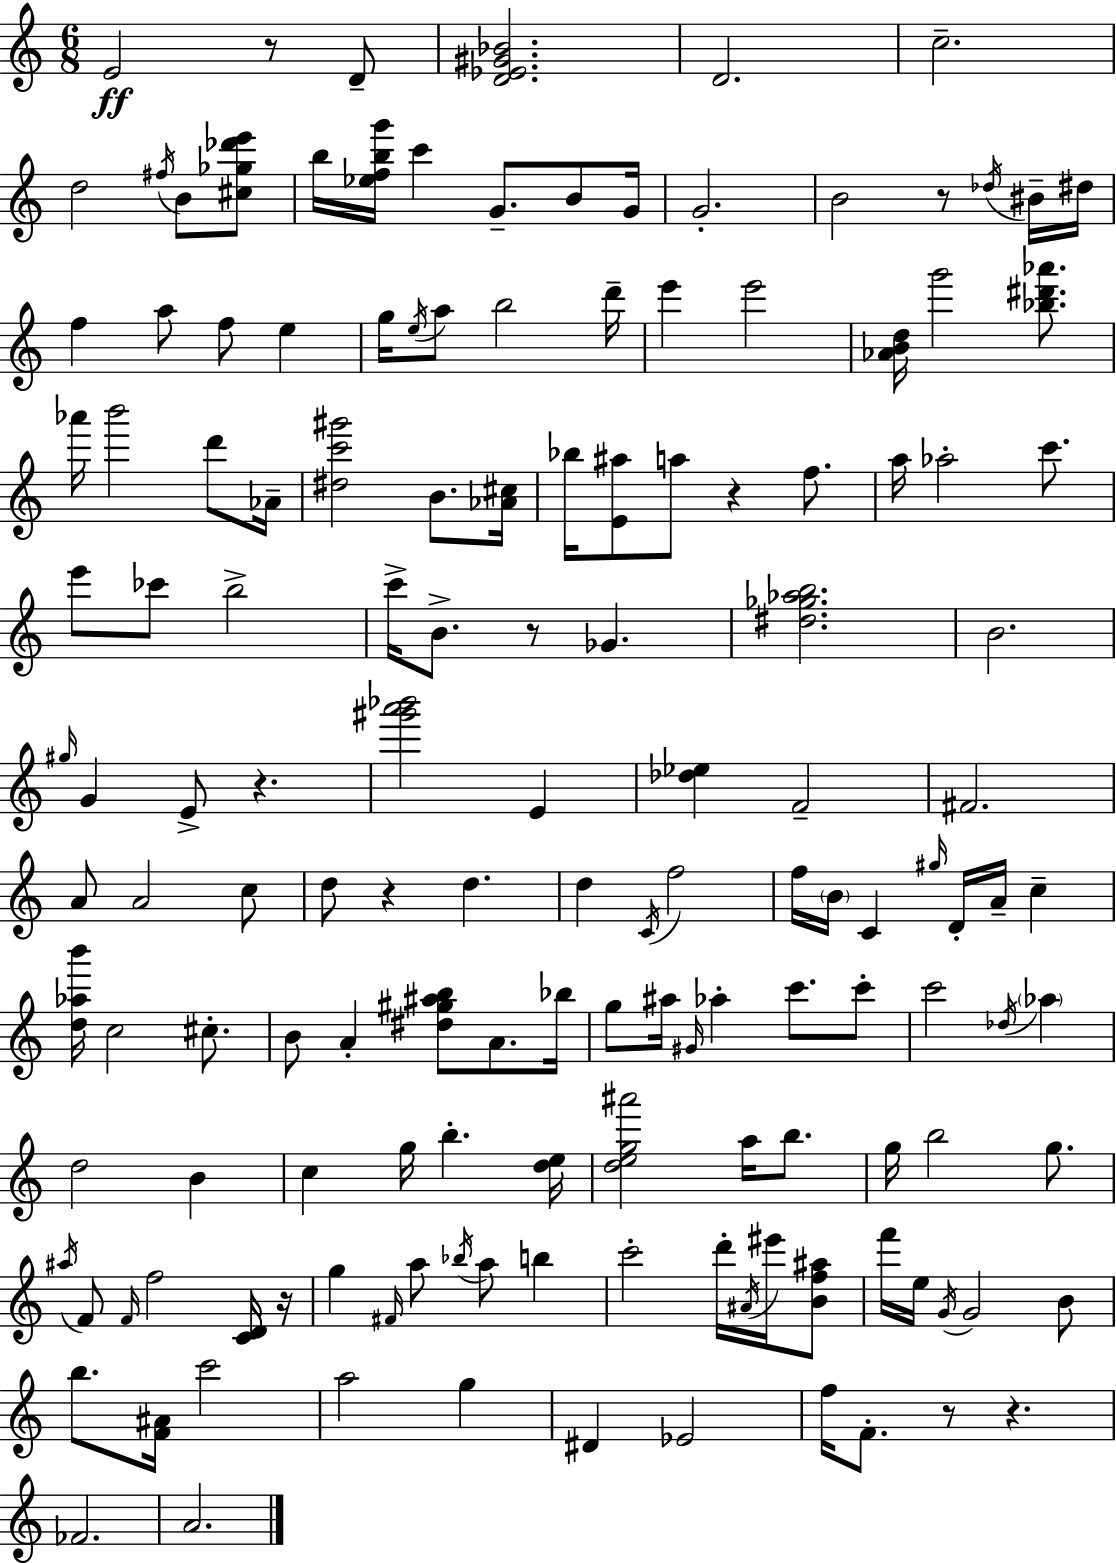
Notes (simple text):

E4/h R/e D4/e [D4,Eb4,G#4,Bb4]/h. D4/h. C5/h. D5/h {F#5/s} B4/e [C#5,Gb5,Db6,E6]/e B5/s [Eb5,F5,B5,G6]/s C6/q G4/e. B4/e G4/s G4/h. B4/h R/e {Db5/s} B#4/s D#5/s F5/q A5/e F5/e E5/q G5/s {E5/s} A5/e B5/h D6/s E6/q E6/h [Ab4,B4,D5]/s G6/h [Bb5,D#6,Ab6]/e. Ab6/s B6/h D6/e Ab4/s [D#5,C6,G#6]/h B4/e. [Ab4,C#5]/s Bb5/s [E4,A#5]/e A5/e R/q F5/e. A5/s Ab5/h C6/e. E6/e Cb6/e B5/h C6/s B4/e. R/e Gb4/q. [D#5,Gb5,Ab5,B5]/h. B4/h. {G#5/s} G4/q E4/e R/q. [G#6,A6,Bb6]/h E4/q [Db5,Eb5]/q F4/h F#4/h. A4/e A4/h C5/e D5/e R/q D5/q. D5/q {C4/s} F5/h F5/s B4/s C4/q {G#5/s} D4/s A4/s C5/q [D5,Ab5,B6]/s C5/h C#5/e. B4/e A4/q [D#5,G#5,A#5,B5]/e A4/e. Bb5/s G5/e A#5/s {G#4/s} Ab5/q C6/e. C6/e C6/h {Db5/s} Ab5/q D5/h B4/q C5/q G5/s B5/q. [D5,E5]/s [D5,E5,G5,A#6]/h A5/s B5/e. G5/s B5/h G5/e. {A#5/s} F4/e {F4/s} F5/h [C4,D4]/s R/s G5/q {F#4/s} A5/e {Bb5/s} A5/e B5/q C6/h D6/s {A#4/s} E#6/s [B4,F5,A#5]/e F6/s E5/s {G4/s} G4/h B4/e B5/e. [F4,A#4]/s C6/h A5/h G5/q D#4/q Eb4/h F5/s F4/e. R/e R/q. Fb4/h. A4/h.